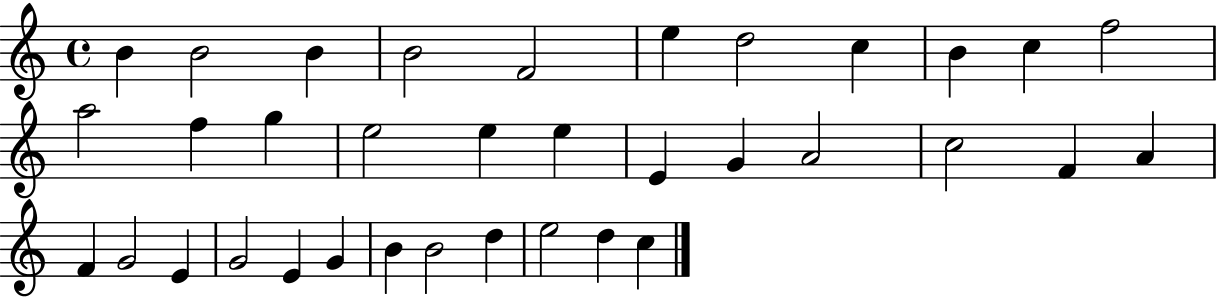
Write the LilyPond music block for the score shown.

{
  \clef treble
  \time 4/4
  \defaultTimeSignature
  \key c \major
  b'4 b'2 b'4 | b'2 f'2 | e''4 d''2 c''4 | b'4 c''4 f''2 | \break a''2 f''4 g''4 | e''2 e''4 e''4 | e'4 g'4 a'2 | c''2 f'4 a'4 | \break f'4 g'2 e'4 | g'2 e'4 g'4 | b'4 b'2 d''4 | e''2 d''4 c''4 | \break \bar "|."
}